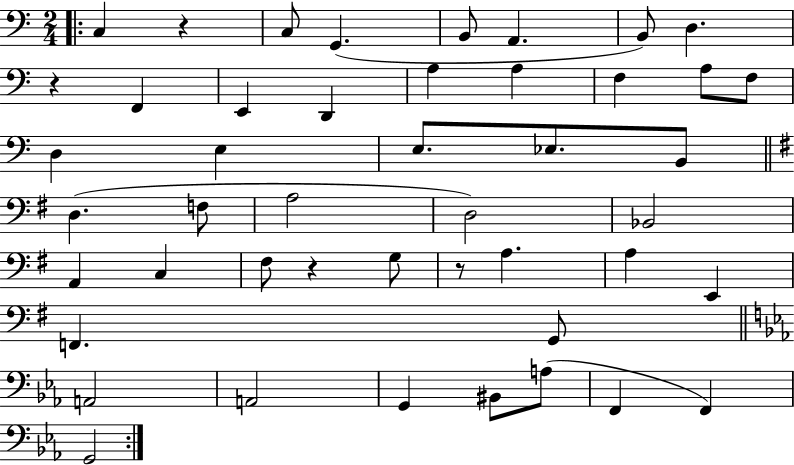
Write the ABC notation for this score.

X:1
T:
M:2/4
L:1/8
K:C clef=bass
|: C,2 z2 | C, (G,,3 | B,, A,,3 | B,,) D,3 |
z2 F,,2 | E,,2 D,,2 | A,2 A,2 | F,2 A, F, |
D,2 E,2 | E,3/2 _E,3/2 B,, ||
K:G clef=bass
(D,3 =F, | A,4 | D,4) | _B,,4 |
A,,2 C,2 | F, z2 G, | z A,3 | A,2 E,,2 |
=F,,3 G,, ||
K:Cm clef=bass
=A,,4 | =A,,4 | G,,2 ^B,, (=A, | F,,2 F,,2) |
G,,4 :|